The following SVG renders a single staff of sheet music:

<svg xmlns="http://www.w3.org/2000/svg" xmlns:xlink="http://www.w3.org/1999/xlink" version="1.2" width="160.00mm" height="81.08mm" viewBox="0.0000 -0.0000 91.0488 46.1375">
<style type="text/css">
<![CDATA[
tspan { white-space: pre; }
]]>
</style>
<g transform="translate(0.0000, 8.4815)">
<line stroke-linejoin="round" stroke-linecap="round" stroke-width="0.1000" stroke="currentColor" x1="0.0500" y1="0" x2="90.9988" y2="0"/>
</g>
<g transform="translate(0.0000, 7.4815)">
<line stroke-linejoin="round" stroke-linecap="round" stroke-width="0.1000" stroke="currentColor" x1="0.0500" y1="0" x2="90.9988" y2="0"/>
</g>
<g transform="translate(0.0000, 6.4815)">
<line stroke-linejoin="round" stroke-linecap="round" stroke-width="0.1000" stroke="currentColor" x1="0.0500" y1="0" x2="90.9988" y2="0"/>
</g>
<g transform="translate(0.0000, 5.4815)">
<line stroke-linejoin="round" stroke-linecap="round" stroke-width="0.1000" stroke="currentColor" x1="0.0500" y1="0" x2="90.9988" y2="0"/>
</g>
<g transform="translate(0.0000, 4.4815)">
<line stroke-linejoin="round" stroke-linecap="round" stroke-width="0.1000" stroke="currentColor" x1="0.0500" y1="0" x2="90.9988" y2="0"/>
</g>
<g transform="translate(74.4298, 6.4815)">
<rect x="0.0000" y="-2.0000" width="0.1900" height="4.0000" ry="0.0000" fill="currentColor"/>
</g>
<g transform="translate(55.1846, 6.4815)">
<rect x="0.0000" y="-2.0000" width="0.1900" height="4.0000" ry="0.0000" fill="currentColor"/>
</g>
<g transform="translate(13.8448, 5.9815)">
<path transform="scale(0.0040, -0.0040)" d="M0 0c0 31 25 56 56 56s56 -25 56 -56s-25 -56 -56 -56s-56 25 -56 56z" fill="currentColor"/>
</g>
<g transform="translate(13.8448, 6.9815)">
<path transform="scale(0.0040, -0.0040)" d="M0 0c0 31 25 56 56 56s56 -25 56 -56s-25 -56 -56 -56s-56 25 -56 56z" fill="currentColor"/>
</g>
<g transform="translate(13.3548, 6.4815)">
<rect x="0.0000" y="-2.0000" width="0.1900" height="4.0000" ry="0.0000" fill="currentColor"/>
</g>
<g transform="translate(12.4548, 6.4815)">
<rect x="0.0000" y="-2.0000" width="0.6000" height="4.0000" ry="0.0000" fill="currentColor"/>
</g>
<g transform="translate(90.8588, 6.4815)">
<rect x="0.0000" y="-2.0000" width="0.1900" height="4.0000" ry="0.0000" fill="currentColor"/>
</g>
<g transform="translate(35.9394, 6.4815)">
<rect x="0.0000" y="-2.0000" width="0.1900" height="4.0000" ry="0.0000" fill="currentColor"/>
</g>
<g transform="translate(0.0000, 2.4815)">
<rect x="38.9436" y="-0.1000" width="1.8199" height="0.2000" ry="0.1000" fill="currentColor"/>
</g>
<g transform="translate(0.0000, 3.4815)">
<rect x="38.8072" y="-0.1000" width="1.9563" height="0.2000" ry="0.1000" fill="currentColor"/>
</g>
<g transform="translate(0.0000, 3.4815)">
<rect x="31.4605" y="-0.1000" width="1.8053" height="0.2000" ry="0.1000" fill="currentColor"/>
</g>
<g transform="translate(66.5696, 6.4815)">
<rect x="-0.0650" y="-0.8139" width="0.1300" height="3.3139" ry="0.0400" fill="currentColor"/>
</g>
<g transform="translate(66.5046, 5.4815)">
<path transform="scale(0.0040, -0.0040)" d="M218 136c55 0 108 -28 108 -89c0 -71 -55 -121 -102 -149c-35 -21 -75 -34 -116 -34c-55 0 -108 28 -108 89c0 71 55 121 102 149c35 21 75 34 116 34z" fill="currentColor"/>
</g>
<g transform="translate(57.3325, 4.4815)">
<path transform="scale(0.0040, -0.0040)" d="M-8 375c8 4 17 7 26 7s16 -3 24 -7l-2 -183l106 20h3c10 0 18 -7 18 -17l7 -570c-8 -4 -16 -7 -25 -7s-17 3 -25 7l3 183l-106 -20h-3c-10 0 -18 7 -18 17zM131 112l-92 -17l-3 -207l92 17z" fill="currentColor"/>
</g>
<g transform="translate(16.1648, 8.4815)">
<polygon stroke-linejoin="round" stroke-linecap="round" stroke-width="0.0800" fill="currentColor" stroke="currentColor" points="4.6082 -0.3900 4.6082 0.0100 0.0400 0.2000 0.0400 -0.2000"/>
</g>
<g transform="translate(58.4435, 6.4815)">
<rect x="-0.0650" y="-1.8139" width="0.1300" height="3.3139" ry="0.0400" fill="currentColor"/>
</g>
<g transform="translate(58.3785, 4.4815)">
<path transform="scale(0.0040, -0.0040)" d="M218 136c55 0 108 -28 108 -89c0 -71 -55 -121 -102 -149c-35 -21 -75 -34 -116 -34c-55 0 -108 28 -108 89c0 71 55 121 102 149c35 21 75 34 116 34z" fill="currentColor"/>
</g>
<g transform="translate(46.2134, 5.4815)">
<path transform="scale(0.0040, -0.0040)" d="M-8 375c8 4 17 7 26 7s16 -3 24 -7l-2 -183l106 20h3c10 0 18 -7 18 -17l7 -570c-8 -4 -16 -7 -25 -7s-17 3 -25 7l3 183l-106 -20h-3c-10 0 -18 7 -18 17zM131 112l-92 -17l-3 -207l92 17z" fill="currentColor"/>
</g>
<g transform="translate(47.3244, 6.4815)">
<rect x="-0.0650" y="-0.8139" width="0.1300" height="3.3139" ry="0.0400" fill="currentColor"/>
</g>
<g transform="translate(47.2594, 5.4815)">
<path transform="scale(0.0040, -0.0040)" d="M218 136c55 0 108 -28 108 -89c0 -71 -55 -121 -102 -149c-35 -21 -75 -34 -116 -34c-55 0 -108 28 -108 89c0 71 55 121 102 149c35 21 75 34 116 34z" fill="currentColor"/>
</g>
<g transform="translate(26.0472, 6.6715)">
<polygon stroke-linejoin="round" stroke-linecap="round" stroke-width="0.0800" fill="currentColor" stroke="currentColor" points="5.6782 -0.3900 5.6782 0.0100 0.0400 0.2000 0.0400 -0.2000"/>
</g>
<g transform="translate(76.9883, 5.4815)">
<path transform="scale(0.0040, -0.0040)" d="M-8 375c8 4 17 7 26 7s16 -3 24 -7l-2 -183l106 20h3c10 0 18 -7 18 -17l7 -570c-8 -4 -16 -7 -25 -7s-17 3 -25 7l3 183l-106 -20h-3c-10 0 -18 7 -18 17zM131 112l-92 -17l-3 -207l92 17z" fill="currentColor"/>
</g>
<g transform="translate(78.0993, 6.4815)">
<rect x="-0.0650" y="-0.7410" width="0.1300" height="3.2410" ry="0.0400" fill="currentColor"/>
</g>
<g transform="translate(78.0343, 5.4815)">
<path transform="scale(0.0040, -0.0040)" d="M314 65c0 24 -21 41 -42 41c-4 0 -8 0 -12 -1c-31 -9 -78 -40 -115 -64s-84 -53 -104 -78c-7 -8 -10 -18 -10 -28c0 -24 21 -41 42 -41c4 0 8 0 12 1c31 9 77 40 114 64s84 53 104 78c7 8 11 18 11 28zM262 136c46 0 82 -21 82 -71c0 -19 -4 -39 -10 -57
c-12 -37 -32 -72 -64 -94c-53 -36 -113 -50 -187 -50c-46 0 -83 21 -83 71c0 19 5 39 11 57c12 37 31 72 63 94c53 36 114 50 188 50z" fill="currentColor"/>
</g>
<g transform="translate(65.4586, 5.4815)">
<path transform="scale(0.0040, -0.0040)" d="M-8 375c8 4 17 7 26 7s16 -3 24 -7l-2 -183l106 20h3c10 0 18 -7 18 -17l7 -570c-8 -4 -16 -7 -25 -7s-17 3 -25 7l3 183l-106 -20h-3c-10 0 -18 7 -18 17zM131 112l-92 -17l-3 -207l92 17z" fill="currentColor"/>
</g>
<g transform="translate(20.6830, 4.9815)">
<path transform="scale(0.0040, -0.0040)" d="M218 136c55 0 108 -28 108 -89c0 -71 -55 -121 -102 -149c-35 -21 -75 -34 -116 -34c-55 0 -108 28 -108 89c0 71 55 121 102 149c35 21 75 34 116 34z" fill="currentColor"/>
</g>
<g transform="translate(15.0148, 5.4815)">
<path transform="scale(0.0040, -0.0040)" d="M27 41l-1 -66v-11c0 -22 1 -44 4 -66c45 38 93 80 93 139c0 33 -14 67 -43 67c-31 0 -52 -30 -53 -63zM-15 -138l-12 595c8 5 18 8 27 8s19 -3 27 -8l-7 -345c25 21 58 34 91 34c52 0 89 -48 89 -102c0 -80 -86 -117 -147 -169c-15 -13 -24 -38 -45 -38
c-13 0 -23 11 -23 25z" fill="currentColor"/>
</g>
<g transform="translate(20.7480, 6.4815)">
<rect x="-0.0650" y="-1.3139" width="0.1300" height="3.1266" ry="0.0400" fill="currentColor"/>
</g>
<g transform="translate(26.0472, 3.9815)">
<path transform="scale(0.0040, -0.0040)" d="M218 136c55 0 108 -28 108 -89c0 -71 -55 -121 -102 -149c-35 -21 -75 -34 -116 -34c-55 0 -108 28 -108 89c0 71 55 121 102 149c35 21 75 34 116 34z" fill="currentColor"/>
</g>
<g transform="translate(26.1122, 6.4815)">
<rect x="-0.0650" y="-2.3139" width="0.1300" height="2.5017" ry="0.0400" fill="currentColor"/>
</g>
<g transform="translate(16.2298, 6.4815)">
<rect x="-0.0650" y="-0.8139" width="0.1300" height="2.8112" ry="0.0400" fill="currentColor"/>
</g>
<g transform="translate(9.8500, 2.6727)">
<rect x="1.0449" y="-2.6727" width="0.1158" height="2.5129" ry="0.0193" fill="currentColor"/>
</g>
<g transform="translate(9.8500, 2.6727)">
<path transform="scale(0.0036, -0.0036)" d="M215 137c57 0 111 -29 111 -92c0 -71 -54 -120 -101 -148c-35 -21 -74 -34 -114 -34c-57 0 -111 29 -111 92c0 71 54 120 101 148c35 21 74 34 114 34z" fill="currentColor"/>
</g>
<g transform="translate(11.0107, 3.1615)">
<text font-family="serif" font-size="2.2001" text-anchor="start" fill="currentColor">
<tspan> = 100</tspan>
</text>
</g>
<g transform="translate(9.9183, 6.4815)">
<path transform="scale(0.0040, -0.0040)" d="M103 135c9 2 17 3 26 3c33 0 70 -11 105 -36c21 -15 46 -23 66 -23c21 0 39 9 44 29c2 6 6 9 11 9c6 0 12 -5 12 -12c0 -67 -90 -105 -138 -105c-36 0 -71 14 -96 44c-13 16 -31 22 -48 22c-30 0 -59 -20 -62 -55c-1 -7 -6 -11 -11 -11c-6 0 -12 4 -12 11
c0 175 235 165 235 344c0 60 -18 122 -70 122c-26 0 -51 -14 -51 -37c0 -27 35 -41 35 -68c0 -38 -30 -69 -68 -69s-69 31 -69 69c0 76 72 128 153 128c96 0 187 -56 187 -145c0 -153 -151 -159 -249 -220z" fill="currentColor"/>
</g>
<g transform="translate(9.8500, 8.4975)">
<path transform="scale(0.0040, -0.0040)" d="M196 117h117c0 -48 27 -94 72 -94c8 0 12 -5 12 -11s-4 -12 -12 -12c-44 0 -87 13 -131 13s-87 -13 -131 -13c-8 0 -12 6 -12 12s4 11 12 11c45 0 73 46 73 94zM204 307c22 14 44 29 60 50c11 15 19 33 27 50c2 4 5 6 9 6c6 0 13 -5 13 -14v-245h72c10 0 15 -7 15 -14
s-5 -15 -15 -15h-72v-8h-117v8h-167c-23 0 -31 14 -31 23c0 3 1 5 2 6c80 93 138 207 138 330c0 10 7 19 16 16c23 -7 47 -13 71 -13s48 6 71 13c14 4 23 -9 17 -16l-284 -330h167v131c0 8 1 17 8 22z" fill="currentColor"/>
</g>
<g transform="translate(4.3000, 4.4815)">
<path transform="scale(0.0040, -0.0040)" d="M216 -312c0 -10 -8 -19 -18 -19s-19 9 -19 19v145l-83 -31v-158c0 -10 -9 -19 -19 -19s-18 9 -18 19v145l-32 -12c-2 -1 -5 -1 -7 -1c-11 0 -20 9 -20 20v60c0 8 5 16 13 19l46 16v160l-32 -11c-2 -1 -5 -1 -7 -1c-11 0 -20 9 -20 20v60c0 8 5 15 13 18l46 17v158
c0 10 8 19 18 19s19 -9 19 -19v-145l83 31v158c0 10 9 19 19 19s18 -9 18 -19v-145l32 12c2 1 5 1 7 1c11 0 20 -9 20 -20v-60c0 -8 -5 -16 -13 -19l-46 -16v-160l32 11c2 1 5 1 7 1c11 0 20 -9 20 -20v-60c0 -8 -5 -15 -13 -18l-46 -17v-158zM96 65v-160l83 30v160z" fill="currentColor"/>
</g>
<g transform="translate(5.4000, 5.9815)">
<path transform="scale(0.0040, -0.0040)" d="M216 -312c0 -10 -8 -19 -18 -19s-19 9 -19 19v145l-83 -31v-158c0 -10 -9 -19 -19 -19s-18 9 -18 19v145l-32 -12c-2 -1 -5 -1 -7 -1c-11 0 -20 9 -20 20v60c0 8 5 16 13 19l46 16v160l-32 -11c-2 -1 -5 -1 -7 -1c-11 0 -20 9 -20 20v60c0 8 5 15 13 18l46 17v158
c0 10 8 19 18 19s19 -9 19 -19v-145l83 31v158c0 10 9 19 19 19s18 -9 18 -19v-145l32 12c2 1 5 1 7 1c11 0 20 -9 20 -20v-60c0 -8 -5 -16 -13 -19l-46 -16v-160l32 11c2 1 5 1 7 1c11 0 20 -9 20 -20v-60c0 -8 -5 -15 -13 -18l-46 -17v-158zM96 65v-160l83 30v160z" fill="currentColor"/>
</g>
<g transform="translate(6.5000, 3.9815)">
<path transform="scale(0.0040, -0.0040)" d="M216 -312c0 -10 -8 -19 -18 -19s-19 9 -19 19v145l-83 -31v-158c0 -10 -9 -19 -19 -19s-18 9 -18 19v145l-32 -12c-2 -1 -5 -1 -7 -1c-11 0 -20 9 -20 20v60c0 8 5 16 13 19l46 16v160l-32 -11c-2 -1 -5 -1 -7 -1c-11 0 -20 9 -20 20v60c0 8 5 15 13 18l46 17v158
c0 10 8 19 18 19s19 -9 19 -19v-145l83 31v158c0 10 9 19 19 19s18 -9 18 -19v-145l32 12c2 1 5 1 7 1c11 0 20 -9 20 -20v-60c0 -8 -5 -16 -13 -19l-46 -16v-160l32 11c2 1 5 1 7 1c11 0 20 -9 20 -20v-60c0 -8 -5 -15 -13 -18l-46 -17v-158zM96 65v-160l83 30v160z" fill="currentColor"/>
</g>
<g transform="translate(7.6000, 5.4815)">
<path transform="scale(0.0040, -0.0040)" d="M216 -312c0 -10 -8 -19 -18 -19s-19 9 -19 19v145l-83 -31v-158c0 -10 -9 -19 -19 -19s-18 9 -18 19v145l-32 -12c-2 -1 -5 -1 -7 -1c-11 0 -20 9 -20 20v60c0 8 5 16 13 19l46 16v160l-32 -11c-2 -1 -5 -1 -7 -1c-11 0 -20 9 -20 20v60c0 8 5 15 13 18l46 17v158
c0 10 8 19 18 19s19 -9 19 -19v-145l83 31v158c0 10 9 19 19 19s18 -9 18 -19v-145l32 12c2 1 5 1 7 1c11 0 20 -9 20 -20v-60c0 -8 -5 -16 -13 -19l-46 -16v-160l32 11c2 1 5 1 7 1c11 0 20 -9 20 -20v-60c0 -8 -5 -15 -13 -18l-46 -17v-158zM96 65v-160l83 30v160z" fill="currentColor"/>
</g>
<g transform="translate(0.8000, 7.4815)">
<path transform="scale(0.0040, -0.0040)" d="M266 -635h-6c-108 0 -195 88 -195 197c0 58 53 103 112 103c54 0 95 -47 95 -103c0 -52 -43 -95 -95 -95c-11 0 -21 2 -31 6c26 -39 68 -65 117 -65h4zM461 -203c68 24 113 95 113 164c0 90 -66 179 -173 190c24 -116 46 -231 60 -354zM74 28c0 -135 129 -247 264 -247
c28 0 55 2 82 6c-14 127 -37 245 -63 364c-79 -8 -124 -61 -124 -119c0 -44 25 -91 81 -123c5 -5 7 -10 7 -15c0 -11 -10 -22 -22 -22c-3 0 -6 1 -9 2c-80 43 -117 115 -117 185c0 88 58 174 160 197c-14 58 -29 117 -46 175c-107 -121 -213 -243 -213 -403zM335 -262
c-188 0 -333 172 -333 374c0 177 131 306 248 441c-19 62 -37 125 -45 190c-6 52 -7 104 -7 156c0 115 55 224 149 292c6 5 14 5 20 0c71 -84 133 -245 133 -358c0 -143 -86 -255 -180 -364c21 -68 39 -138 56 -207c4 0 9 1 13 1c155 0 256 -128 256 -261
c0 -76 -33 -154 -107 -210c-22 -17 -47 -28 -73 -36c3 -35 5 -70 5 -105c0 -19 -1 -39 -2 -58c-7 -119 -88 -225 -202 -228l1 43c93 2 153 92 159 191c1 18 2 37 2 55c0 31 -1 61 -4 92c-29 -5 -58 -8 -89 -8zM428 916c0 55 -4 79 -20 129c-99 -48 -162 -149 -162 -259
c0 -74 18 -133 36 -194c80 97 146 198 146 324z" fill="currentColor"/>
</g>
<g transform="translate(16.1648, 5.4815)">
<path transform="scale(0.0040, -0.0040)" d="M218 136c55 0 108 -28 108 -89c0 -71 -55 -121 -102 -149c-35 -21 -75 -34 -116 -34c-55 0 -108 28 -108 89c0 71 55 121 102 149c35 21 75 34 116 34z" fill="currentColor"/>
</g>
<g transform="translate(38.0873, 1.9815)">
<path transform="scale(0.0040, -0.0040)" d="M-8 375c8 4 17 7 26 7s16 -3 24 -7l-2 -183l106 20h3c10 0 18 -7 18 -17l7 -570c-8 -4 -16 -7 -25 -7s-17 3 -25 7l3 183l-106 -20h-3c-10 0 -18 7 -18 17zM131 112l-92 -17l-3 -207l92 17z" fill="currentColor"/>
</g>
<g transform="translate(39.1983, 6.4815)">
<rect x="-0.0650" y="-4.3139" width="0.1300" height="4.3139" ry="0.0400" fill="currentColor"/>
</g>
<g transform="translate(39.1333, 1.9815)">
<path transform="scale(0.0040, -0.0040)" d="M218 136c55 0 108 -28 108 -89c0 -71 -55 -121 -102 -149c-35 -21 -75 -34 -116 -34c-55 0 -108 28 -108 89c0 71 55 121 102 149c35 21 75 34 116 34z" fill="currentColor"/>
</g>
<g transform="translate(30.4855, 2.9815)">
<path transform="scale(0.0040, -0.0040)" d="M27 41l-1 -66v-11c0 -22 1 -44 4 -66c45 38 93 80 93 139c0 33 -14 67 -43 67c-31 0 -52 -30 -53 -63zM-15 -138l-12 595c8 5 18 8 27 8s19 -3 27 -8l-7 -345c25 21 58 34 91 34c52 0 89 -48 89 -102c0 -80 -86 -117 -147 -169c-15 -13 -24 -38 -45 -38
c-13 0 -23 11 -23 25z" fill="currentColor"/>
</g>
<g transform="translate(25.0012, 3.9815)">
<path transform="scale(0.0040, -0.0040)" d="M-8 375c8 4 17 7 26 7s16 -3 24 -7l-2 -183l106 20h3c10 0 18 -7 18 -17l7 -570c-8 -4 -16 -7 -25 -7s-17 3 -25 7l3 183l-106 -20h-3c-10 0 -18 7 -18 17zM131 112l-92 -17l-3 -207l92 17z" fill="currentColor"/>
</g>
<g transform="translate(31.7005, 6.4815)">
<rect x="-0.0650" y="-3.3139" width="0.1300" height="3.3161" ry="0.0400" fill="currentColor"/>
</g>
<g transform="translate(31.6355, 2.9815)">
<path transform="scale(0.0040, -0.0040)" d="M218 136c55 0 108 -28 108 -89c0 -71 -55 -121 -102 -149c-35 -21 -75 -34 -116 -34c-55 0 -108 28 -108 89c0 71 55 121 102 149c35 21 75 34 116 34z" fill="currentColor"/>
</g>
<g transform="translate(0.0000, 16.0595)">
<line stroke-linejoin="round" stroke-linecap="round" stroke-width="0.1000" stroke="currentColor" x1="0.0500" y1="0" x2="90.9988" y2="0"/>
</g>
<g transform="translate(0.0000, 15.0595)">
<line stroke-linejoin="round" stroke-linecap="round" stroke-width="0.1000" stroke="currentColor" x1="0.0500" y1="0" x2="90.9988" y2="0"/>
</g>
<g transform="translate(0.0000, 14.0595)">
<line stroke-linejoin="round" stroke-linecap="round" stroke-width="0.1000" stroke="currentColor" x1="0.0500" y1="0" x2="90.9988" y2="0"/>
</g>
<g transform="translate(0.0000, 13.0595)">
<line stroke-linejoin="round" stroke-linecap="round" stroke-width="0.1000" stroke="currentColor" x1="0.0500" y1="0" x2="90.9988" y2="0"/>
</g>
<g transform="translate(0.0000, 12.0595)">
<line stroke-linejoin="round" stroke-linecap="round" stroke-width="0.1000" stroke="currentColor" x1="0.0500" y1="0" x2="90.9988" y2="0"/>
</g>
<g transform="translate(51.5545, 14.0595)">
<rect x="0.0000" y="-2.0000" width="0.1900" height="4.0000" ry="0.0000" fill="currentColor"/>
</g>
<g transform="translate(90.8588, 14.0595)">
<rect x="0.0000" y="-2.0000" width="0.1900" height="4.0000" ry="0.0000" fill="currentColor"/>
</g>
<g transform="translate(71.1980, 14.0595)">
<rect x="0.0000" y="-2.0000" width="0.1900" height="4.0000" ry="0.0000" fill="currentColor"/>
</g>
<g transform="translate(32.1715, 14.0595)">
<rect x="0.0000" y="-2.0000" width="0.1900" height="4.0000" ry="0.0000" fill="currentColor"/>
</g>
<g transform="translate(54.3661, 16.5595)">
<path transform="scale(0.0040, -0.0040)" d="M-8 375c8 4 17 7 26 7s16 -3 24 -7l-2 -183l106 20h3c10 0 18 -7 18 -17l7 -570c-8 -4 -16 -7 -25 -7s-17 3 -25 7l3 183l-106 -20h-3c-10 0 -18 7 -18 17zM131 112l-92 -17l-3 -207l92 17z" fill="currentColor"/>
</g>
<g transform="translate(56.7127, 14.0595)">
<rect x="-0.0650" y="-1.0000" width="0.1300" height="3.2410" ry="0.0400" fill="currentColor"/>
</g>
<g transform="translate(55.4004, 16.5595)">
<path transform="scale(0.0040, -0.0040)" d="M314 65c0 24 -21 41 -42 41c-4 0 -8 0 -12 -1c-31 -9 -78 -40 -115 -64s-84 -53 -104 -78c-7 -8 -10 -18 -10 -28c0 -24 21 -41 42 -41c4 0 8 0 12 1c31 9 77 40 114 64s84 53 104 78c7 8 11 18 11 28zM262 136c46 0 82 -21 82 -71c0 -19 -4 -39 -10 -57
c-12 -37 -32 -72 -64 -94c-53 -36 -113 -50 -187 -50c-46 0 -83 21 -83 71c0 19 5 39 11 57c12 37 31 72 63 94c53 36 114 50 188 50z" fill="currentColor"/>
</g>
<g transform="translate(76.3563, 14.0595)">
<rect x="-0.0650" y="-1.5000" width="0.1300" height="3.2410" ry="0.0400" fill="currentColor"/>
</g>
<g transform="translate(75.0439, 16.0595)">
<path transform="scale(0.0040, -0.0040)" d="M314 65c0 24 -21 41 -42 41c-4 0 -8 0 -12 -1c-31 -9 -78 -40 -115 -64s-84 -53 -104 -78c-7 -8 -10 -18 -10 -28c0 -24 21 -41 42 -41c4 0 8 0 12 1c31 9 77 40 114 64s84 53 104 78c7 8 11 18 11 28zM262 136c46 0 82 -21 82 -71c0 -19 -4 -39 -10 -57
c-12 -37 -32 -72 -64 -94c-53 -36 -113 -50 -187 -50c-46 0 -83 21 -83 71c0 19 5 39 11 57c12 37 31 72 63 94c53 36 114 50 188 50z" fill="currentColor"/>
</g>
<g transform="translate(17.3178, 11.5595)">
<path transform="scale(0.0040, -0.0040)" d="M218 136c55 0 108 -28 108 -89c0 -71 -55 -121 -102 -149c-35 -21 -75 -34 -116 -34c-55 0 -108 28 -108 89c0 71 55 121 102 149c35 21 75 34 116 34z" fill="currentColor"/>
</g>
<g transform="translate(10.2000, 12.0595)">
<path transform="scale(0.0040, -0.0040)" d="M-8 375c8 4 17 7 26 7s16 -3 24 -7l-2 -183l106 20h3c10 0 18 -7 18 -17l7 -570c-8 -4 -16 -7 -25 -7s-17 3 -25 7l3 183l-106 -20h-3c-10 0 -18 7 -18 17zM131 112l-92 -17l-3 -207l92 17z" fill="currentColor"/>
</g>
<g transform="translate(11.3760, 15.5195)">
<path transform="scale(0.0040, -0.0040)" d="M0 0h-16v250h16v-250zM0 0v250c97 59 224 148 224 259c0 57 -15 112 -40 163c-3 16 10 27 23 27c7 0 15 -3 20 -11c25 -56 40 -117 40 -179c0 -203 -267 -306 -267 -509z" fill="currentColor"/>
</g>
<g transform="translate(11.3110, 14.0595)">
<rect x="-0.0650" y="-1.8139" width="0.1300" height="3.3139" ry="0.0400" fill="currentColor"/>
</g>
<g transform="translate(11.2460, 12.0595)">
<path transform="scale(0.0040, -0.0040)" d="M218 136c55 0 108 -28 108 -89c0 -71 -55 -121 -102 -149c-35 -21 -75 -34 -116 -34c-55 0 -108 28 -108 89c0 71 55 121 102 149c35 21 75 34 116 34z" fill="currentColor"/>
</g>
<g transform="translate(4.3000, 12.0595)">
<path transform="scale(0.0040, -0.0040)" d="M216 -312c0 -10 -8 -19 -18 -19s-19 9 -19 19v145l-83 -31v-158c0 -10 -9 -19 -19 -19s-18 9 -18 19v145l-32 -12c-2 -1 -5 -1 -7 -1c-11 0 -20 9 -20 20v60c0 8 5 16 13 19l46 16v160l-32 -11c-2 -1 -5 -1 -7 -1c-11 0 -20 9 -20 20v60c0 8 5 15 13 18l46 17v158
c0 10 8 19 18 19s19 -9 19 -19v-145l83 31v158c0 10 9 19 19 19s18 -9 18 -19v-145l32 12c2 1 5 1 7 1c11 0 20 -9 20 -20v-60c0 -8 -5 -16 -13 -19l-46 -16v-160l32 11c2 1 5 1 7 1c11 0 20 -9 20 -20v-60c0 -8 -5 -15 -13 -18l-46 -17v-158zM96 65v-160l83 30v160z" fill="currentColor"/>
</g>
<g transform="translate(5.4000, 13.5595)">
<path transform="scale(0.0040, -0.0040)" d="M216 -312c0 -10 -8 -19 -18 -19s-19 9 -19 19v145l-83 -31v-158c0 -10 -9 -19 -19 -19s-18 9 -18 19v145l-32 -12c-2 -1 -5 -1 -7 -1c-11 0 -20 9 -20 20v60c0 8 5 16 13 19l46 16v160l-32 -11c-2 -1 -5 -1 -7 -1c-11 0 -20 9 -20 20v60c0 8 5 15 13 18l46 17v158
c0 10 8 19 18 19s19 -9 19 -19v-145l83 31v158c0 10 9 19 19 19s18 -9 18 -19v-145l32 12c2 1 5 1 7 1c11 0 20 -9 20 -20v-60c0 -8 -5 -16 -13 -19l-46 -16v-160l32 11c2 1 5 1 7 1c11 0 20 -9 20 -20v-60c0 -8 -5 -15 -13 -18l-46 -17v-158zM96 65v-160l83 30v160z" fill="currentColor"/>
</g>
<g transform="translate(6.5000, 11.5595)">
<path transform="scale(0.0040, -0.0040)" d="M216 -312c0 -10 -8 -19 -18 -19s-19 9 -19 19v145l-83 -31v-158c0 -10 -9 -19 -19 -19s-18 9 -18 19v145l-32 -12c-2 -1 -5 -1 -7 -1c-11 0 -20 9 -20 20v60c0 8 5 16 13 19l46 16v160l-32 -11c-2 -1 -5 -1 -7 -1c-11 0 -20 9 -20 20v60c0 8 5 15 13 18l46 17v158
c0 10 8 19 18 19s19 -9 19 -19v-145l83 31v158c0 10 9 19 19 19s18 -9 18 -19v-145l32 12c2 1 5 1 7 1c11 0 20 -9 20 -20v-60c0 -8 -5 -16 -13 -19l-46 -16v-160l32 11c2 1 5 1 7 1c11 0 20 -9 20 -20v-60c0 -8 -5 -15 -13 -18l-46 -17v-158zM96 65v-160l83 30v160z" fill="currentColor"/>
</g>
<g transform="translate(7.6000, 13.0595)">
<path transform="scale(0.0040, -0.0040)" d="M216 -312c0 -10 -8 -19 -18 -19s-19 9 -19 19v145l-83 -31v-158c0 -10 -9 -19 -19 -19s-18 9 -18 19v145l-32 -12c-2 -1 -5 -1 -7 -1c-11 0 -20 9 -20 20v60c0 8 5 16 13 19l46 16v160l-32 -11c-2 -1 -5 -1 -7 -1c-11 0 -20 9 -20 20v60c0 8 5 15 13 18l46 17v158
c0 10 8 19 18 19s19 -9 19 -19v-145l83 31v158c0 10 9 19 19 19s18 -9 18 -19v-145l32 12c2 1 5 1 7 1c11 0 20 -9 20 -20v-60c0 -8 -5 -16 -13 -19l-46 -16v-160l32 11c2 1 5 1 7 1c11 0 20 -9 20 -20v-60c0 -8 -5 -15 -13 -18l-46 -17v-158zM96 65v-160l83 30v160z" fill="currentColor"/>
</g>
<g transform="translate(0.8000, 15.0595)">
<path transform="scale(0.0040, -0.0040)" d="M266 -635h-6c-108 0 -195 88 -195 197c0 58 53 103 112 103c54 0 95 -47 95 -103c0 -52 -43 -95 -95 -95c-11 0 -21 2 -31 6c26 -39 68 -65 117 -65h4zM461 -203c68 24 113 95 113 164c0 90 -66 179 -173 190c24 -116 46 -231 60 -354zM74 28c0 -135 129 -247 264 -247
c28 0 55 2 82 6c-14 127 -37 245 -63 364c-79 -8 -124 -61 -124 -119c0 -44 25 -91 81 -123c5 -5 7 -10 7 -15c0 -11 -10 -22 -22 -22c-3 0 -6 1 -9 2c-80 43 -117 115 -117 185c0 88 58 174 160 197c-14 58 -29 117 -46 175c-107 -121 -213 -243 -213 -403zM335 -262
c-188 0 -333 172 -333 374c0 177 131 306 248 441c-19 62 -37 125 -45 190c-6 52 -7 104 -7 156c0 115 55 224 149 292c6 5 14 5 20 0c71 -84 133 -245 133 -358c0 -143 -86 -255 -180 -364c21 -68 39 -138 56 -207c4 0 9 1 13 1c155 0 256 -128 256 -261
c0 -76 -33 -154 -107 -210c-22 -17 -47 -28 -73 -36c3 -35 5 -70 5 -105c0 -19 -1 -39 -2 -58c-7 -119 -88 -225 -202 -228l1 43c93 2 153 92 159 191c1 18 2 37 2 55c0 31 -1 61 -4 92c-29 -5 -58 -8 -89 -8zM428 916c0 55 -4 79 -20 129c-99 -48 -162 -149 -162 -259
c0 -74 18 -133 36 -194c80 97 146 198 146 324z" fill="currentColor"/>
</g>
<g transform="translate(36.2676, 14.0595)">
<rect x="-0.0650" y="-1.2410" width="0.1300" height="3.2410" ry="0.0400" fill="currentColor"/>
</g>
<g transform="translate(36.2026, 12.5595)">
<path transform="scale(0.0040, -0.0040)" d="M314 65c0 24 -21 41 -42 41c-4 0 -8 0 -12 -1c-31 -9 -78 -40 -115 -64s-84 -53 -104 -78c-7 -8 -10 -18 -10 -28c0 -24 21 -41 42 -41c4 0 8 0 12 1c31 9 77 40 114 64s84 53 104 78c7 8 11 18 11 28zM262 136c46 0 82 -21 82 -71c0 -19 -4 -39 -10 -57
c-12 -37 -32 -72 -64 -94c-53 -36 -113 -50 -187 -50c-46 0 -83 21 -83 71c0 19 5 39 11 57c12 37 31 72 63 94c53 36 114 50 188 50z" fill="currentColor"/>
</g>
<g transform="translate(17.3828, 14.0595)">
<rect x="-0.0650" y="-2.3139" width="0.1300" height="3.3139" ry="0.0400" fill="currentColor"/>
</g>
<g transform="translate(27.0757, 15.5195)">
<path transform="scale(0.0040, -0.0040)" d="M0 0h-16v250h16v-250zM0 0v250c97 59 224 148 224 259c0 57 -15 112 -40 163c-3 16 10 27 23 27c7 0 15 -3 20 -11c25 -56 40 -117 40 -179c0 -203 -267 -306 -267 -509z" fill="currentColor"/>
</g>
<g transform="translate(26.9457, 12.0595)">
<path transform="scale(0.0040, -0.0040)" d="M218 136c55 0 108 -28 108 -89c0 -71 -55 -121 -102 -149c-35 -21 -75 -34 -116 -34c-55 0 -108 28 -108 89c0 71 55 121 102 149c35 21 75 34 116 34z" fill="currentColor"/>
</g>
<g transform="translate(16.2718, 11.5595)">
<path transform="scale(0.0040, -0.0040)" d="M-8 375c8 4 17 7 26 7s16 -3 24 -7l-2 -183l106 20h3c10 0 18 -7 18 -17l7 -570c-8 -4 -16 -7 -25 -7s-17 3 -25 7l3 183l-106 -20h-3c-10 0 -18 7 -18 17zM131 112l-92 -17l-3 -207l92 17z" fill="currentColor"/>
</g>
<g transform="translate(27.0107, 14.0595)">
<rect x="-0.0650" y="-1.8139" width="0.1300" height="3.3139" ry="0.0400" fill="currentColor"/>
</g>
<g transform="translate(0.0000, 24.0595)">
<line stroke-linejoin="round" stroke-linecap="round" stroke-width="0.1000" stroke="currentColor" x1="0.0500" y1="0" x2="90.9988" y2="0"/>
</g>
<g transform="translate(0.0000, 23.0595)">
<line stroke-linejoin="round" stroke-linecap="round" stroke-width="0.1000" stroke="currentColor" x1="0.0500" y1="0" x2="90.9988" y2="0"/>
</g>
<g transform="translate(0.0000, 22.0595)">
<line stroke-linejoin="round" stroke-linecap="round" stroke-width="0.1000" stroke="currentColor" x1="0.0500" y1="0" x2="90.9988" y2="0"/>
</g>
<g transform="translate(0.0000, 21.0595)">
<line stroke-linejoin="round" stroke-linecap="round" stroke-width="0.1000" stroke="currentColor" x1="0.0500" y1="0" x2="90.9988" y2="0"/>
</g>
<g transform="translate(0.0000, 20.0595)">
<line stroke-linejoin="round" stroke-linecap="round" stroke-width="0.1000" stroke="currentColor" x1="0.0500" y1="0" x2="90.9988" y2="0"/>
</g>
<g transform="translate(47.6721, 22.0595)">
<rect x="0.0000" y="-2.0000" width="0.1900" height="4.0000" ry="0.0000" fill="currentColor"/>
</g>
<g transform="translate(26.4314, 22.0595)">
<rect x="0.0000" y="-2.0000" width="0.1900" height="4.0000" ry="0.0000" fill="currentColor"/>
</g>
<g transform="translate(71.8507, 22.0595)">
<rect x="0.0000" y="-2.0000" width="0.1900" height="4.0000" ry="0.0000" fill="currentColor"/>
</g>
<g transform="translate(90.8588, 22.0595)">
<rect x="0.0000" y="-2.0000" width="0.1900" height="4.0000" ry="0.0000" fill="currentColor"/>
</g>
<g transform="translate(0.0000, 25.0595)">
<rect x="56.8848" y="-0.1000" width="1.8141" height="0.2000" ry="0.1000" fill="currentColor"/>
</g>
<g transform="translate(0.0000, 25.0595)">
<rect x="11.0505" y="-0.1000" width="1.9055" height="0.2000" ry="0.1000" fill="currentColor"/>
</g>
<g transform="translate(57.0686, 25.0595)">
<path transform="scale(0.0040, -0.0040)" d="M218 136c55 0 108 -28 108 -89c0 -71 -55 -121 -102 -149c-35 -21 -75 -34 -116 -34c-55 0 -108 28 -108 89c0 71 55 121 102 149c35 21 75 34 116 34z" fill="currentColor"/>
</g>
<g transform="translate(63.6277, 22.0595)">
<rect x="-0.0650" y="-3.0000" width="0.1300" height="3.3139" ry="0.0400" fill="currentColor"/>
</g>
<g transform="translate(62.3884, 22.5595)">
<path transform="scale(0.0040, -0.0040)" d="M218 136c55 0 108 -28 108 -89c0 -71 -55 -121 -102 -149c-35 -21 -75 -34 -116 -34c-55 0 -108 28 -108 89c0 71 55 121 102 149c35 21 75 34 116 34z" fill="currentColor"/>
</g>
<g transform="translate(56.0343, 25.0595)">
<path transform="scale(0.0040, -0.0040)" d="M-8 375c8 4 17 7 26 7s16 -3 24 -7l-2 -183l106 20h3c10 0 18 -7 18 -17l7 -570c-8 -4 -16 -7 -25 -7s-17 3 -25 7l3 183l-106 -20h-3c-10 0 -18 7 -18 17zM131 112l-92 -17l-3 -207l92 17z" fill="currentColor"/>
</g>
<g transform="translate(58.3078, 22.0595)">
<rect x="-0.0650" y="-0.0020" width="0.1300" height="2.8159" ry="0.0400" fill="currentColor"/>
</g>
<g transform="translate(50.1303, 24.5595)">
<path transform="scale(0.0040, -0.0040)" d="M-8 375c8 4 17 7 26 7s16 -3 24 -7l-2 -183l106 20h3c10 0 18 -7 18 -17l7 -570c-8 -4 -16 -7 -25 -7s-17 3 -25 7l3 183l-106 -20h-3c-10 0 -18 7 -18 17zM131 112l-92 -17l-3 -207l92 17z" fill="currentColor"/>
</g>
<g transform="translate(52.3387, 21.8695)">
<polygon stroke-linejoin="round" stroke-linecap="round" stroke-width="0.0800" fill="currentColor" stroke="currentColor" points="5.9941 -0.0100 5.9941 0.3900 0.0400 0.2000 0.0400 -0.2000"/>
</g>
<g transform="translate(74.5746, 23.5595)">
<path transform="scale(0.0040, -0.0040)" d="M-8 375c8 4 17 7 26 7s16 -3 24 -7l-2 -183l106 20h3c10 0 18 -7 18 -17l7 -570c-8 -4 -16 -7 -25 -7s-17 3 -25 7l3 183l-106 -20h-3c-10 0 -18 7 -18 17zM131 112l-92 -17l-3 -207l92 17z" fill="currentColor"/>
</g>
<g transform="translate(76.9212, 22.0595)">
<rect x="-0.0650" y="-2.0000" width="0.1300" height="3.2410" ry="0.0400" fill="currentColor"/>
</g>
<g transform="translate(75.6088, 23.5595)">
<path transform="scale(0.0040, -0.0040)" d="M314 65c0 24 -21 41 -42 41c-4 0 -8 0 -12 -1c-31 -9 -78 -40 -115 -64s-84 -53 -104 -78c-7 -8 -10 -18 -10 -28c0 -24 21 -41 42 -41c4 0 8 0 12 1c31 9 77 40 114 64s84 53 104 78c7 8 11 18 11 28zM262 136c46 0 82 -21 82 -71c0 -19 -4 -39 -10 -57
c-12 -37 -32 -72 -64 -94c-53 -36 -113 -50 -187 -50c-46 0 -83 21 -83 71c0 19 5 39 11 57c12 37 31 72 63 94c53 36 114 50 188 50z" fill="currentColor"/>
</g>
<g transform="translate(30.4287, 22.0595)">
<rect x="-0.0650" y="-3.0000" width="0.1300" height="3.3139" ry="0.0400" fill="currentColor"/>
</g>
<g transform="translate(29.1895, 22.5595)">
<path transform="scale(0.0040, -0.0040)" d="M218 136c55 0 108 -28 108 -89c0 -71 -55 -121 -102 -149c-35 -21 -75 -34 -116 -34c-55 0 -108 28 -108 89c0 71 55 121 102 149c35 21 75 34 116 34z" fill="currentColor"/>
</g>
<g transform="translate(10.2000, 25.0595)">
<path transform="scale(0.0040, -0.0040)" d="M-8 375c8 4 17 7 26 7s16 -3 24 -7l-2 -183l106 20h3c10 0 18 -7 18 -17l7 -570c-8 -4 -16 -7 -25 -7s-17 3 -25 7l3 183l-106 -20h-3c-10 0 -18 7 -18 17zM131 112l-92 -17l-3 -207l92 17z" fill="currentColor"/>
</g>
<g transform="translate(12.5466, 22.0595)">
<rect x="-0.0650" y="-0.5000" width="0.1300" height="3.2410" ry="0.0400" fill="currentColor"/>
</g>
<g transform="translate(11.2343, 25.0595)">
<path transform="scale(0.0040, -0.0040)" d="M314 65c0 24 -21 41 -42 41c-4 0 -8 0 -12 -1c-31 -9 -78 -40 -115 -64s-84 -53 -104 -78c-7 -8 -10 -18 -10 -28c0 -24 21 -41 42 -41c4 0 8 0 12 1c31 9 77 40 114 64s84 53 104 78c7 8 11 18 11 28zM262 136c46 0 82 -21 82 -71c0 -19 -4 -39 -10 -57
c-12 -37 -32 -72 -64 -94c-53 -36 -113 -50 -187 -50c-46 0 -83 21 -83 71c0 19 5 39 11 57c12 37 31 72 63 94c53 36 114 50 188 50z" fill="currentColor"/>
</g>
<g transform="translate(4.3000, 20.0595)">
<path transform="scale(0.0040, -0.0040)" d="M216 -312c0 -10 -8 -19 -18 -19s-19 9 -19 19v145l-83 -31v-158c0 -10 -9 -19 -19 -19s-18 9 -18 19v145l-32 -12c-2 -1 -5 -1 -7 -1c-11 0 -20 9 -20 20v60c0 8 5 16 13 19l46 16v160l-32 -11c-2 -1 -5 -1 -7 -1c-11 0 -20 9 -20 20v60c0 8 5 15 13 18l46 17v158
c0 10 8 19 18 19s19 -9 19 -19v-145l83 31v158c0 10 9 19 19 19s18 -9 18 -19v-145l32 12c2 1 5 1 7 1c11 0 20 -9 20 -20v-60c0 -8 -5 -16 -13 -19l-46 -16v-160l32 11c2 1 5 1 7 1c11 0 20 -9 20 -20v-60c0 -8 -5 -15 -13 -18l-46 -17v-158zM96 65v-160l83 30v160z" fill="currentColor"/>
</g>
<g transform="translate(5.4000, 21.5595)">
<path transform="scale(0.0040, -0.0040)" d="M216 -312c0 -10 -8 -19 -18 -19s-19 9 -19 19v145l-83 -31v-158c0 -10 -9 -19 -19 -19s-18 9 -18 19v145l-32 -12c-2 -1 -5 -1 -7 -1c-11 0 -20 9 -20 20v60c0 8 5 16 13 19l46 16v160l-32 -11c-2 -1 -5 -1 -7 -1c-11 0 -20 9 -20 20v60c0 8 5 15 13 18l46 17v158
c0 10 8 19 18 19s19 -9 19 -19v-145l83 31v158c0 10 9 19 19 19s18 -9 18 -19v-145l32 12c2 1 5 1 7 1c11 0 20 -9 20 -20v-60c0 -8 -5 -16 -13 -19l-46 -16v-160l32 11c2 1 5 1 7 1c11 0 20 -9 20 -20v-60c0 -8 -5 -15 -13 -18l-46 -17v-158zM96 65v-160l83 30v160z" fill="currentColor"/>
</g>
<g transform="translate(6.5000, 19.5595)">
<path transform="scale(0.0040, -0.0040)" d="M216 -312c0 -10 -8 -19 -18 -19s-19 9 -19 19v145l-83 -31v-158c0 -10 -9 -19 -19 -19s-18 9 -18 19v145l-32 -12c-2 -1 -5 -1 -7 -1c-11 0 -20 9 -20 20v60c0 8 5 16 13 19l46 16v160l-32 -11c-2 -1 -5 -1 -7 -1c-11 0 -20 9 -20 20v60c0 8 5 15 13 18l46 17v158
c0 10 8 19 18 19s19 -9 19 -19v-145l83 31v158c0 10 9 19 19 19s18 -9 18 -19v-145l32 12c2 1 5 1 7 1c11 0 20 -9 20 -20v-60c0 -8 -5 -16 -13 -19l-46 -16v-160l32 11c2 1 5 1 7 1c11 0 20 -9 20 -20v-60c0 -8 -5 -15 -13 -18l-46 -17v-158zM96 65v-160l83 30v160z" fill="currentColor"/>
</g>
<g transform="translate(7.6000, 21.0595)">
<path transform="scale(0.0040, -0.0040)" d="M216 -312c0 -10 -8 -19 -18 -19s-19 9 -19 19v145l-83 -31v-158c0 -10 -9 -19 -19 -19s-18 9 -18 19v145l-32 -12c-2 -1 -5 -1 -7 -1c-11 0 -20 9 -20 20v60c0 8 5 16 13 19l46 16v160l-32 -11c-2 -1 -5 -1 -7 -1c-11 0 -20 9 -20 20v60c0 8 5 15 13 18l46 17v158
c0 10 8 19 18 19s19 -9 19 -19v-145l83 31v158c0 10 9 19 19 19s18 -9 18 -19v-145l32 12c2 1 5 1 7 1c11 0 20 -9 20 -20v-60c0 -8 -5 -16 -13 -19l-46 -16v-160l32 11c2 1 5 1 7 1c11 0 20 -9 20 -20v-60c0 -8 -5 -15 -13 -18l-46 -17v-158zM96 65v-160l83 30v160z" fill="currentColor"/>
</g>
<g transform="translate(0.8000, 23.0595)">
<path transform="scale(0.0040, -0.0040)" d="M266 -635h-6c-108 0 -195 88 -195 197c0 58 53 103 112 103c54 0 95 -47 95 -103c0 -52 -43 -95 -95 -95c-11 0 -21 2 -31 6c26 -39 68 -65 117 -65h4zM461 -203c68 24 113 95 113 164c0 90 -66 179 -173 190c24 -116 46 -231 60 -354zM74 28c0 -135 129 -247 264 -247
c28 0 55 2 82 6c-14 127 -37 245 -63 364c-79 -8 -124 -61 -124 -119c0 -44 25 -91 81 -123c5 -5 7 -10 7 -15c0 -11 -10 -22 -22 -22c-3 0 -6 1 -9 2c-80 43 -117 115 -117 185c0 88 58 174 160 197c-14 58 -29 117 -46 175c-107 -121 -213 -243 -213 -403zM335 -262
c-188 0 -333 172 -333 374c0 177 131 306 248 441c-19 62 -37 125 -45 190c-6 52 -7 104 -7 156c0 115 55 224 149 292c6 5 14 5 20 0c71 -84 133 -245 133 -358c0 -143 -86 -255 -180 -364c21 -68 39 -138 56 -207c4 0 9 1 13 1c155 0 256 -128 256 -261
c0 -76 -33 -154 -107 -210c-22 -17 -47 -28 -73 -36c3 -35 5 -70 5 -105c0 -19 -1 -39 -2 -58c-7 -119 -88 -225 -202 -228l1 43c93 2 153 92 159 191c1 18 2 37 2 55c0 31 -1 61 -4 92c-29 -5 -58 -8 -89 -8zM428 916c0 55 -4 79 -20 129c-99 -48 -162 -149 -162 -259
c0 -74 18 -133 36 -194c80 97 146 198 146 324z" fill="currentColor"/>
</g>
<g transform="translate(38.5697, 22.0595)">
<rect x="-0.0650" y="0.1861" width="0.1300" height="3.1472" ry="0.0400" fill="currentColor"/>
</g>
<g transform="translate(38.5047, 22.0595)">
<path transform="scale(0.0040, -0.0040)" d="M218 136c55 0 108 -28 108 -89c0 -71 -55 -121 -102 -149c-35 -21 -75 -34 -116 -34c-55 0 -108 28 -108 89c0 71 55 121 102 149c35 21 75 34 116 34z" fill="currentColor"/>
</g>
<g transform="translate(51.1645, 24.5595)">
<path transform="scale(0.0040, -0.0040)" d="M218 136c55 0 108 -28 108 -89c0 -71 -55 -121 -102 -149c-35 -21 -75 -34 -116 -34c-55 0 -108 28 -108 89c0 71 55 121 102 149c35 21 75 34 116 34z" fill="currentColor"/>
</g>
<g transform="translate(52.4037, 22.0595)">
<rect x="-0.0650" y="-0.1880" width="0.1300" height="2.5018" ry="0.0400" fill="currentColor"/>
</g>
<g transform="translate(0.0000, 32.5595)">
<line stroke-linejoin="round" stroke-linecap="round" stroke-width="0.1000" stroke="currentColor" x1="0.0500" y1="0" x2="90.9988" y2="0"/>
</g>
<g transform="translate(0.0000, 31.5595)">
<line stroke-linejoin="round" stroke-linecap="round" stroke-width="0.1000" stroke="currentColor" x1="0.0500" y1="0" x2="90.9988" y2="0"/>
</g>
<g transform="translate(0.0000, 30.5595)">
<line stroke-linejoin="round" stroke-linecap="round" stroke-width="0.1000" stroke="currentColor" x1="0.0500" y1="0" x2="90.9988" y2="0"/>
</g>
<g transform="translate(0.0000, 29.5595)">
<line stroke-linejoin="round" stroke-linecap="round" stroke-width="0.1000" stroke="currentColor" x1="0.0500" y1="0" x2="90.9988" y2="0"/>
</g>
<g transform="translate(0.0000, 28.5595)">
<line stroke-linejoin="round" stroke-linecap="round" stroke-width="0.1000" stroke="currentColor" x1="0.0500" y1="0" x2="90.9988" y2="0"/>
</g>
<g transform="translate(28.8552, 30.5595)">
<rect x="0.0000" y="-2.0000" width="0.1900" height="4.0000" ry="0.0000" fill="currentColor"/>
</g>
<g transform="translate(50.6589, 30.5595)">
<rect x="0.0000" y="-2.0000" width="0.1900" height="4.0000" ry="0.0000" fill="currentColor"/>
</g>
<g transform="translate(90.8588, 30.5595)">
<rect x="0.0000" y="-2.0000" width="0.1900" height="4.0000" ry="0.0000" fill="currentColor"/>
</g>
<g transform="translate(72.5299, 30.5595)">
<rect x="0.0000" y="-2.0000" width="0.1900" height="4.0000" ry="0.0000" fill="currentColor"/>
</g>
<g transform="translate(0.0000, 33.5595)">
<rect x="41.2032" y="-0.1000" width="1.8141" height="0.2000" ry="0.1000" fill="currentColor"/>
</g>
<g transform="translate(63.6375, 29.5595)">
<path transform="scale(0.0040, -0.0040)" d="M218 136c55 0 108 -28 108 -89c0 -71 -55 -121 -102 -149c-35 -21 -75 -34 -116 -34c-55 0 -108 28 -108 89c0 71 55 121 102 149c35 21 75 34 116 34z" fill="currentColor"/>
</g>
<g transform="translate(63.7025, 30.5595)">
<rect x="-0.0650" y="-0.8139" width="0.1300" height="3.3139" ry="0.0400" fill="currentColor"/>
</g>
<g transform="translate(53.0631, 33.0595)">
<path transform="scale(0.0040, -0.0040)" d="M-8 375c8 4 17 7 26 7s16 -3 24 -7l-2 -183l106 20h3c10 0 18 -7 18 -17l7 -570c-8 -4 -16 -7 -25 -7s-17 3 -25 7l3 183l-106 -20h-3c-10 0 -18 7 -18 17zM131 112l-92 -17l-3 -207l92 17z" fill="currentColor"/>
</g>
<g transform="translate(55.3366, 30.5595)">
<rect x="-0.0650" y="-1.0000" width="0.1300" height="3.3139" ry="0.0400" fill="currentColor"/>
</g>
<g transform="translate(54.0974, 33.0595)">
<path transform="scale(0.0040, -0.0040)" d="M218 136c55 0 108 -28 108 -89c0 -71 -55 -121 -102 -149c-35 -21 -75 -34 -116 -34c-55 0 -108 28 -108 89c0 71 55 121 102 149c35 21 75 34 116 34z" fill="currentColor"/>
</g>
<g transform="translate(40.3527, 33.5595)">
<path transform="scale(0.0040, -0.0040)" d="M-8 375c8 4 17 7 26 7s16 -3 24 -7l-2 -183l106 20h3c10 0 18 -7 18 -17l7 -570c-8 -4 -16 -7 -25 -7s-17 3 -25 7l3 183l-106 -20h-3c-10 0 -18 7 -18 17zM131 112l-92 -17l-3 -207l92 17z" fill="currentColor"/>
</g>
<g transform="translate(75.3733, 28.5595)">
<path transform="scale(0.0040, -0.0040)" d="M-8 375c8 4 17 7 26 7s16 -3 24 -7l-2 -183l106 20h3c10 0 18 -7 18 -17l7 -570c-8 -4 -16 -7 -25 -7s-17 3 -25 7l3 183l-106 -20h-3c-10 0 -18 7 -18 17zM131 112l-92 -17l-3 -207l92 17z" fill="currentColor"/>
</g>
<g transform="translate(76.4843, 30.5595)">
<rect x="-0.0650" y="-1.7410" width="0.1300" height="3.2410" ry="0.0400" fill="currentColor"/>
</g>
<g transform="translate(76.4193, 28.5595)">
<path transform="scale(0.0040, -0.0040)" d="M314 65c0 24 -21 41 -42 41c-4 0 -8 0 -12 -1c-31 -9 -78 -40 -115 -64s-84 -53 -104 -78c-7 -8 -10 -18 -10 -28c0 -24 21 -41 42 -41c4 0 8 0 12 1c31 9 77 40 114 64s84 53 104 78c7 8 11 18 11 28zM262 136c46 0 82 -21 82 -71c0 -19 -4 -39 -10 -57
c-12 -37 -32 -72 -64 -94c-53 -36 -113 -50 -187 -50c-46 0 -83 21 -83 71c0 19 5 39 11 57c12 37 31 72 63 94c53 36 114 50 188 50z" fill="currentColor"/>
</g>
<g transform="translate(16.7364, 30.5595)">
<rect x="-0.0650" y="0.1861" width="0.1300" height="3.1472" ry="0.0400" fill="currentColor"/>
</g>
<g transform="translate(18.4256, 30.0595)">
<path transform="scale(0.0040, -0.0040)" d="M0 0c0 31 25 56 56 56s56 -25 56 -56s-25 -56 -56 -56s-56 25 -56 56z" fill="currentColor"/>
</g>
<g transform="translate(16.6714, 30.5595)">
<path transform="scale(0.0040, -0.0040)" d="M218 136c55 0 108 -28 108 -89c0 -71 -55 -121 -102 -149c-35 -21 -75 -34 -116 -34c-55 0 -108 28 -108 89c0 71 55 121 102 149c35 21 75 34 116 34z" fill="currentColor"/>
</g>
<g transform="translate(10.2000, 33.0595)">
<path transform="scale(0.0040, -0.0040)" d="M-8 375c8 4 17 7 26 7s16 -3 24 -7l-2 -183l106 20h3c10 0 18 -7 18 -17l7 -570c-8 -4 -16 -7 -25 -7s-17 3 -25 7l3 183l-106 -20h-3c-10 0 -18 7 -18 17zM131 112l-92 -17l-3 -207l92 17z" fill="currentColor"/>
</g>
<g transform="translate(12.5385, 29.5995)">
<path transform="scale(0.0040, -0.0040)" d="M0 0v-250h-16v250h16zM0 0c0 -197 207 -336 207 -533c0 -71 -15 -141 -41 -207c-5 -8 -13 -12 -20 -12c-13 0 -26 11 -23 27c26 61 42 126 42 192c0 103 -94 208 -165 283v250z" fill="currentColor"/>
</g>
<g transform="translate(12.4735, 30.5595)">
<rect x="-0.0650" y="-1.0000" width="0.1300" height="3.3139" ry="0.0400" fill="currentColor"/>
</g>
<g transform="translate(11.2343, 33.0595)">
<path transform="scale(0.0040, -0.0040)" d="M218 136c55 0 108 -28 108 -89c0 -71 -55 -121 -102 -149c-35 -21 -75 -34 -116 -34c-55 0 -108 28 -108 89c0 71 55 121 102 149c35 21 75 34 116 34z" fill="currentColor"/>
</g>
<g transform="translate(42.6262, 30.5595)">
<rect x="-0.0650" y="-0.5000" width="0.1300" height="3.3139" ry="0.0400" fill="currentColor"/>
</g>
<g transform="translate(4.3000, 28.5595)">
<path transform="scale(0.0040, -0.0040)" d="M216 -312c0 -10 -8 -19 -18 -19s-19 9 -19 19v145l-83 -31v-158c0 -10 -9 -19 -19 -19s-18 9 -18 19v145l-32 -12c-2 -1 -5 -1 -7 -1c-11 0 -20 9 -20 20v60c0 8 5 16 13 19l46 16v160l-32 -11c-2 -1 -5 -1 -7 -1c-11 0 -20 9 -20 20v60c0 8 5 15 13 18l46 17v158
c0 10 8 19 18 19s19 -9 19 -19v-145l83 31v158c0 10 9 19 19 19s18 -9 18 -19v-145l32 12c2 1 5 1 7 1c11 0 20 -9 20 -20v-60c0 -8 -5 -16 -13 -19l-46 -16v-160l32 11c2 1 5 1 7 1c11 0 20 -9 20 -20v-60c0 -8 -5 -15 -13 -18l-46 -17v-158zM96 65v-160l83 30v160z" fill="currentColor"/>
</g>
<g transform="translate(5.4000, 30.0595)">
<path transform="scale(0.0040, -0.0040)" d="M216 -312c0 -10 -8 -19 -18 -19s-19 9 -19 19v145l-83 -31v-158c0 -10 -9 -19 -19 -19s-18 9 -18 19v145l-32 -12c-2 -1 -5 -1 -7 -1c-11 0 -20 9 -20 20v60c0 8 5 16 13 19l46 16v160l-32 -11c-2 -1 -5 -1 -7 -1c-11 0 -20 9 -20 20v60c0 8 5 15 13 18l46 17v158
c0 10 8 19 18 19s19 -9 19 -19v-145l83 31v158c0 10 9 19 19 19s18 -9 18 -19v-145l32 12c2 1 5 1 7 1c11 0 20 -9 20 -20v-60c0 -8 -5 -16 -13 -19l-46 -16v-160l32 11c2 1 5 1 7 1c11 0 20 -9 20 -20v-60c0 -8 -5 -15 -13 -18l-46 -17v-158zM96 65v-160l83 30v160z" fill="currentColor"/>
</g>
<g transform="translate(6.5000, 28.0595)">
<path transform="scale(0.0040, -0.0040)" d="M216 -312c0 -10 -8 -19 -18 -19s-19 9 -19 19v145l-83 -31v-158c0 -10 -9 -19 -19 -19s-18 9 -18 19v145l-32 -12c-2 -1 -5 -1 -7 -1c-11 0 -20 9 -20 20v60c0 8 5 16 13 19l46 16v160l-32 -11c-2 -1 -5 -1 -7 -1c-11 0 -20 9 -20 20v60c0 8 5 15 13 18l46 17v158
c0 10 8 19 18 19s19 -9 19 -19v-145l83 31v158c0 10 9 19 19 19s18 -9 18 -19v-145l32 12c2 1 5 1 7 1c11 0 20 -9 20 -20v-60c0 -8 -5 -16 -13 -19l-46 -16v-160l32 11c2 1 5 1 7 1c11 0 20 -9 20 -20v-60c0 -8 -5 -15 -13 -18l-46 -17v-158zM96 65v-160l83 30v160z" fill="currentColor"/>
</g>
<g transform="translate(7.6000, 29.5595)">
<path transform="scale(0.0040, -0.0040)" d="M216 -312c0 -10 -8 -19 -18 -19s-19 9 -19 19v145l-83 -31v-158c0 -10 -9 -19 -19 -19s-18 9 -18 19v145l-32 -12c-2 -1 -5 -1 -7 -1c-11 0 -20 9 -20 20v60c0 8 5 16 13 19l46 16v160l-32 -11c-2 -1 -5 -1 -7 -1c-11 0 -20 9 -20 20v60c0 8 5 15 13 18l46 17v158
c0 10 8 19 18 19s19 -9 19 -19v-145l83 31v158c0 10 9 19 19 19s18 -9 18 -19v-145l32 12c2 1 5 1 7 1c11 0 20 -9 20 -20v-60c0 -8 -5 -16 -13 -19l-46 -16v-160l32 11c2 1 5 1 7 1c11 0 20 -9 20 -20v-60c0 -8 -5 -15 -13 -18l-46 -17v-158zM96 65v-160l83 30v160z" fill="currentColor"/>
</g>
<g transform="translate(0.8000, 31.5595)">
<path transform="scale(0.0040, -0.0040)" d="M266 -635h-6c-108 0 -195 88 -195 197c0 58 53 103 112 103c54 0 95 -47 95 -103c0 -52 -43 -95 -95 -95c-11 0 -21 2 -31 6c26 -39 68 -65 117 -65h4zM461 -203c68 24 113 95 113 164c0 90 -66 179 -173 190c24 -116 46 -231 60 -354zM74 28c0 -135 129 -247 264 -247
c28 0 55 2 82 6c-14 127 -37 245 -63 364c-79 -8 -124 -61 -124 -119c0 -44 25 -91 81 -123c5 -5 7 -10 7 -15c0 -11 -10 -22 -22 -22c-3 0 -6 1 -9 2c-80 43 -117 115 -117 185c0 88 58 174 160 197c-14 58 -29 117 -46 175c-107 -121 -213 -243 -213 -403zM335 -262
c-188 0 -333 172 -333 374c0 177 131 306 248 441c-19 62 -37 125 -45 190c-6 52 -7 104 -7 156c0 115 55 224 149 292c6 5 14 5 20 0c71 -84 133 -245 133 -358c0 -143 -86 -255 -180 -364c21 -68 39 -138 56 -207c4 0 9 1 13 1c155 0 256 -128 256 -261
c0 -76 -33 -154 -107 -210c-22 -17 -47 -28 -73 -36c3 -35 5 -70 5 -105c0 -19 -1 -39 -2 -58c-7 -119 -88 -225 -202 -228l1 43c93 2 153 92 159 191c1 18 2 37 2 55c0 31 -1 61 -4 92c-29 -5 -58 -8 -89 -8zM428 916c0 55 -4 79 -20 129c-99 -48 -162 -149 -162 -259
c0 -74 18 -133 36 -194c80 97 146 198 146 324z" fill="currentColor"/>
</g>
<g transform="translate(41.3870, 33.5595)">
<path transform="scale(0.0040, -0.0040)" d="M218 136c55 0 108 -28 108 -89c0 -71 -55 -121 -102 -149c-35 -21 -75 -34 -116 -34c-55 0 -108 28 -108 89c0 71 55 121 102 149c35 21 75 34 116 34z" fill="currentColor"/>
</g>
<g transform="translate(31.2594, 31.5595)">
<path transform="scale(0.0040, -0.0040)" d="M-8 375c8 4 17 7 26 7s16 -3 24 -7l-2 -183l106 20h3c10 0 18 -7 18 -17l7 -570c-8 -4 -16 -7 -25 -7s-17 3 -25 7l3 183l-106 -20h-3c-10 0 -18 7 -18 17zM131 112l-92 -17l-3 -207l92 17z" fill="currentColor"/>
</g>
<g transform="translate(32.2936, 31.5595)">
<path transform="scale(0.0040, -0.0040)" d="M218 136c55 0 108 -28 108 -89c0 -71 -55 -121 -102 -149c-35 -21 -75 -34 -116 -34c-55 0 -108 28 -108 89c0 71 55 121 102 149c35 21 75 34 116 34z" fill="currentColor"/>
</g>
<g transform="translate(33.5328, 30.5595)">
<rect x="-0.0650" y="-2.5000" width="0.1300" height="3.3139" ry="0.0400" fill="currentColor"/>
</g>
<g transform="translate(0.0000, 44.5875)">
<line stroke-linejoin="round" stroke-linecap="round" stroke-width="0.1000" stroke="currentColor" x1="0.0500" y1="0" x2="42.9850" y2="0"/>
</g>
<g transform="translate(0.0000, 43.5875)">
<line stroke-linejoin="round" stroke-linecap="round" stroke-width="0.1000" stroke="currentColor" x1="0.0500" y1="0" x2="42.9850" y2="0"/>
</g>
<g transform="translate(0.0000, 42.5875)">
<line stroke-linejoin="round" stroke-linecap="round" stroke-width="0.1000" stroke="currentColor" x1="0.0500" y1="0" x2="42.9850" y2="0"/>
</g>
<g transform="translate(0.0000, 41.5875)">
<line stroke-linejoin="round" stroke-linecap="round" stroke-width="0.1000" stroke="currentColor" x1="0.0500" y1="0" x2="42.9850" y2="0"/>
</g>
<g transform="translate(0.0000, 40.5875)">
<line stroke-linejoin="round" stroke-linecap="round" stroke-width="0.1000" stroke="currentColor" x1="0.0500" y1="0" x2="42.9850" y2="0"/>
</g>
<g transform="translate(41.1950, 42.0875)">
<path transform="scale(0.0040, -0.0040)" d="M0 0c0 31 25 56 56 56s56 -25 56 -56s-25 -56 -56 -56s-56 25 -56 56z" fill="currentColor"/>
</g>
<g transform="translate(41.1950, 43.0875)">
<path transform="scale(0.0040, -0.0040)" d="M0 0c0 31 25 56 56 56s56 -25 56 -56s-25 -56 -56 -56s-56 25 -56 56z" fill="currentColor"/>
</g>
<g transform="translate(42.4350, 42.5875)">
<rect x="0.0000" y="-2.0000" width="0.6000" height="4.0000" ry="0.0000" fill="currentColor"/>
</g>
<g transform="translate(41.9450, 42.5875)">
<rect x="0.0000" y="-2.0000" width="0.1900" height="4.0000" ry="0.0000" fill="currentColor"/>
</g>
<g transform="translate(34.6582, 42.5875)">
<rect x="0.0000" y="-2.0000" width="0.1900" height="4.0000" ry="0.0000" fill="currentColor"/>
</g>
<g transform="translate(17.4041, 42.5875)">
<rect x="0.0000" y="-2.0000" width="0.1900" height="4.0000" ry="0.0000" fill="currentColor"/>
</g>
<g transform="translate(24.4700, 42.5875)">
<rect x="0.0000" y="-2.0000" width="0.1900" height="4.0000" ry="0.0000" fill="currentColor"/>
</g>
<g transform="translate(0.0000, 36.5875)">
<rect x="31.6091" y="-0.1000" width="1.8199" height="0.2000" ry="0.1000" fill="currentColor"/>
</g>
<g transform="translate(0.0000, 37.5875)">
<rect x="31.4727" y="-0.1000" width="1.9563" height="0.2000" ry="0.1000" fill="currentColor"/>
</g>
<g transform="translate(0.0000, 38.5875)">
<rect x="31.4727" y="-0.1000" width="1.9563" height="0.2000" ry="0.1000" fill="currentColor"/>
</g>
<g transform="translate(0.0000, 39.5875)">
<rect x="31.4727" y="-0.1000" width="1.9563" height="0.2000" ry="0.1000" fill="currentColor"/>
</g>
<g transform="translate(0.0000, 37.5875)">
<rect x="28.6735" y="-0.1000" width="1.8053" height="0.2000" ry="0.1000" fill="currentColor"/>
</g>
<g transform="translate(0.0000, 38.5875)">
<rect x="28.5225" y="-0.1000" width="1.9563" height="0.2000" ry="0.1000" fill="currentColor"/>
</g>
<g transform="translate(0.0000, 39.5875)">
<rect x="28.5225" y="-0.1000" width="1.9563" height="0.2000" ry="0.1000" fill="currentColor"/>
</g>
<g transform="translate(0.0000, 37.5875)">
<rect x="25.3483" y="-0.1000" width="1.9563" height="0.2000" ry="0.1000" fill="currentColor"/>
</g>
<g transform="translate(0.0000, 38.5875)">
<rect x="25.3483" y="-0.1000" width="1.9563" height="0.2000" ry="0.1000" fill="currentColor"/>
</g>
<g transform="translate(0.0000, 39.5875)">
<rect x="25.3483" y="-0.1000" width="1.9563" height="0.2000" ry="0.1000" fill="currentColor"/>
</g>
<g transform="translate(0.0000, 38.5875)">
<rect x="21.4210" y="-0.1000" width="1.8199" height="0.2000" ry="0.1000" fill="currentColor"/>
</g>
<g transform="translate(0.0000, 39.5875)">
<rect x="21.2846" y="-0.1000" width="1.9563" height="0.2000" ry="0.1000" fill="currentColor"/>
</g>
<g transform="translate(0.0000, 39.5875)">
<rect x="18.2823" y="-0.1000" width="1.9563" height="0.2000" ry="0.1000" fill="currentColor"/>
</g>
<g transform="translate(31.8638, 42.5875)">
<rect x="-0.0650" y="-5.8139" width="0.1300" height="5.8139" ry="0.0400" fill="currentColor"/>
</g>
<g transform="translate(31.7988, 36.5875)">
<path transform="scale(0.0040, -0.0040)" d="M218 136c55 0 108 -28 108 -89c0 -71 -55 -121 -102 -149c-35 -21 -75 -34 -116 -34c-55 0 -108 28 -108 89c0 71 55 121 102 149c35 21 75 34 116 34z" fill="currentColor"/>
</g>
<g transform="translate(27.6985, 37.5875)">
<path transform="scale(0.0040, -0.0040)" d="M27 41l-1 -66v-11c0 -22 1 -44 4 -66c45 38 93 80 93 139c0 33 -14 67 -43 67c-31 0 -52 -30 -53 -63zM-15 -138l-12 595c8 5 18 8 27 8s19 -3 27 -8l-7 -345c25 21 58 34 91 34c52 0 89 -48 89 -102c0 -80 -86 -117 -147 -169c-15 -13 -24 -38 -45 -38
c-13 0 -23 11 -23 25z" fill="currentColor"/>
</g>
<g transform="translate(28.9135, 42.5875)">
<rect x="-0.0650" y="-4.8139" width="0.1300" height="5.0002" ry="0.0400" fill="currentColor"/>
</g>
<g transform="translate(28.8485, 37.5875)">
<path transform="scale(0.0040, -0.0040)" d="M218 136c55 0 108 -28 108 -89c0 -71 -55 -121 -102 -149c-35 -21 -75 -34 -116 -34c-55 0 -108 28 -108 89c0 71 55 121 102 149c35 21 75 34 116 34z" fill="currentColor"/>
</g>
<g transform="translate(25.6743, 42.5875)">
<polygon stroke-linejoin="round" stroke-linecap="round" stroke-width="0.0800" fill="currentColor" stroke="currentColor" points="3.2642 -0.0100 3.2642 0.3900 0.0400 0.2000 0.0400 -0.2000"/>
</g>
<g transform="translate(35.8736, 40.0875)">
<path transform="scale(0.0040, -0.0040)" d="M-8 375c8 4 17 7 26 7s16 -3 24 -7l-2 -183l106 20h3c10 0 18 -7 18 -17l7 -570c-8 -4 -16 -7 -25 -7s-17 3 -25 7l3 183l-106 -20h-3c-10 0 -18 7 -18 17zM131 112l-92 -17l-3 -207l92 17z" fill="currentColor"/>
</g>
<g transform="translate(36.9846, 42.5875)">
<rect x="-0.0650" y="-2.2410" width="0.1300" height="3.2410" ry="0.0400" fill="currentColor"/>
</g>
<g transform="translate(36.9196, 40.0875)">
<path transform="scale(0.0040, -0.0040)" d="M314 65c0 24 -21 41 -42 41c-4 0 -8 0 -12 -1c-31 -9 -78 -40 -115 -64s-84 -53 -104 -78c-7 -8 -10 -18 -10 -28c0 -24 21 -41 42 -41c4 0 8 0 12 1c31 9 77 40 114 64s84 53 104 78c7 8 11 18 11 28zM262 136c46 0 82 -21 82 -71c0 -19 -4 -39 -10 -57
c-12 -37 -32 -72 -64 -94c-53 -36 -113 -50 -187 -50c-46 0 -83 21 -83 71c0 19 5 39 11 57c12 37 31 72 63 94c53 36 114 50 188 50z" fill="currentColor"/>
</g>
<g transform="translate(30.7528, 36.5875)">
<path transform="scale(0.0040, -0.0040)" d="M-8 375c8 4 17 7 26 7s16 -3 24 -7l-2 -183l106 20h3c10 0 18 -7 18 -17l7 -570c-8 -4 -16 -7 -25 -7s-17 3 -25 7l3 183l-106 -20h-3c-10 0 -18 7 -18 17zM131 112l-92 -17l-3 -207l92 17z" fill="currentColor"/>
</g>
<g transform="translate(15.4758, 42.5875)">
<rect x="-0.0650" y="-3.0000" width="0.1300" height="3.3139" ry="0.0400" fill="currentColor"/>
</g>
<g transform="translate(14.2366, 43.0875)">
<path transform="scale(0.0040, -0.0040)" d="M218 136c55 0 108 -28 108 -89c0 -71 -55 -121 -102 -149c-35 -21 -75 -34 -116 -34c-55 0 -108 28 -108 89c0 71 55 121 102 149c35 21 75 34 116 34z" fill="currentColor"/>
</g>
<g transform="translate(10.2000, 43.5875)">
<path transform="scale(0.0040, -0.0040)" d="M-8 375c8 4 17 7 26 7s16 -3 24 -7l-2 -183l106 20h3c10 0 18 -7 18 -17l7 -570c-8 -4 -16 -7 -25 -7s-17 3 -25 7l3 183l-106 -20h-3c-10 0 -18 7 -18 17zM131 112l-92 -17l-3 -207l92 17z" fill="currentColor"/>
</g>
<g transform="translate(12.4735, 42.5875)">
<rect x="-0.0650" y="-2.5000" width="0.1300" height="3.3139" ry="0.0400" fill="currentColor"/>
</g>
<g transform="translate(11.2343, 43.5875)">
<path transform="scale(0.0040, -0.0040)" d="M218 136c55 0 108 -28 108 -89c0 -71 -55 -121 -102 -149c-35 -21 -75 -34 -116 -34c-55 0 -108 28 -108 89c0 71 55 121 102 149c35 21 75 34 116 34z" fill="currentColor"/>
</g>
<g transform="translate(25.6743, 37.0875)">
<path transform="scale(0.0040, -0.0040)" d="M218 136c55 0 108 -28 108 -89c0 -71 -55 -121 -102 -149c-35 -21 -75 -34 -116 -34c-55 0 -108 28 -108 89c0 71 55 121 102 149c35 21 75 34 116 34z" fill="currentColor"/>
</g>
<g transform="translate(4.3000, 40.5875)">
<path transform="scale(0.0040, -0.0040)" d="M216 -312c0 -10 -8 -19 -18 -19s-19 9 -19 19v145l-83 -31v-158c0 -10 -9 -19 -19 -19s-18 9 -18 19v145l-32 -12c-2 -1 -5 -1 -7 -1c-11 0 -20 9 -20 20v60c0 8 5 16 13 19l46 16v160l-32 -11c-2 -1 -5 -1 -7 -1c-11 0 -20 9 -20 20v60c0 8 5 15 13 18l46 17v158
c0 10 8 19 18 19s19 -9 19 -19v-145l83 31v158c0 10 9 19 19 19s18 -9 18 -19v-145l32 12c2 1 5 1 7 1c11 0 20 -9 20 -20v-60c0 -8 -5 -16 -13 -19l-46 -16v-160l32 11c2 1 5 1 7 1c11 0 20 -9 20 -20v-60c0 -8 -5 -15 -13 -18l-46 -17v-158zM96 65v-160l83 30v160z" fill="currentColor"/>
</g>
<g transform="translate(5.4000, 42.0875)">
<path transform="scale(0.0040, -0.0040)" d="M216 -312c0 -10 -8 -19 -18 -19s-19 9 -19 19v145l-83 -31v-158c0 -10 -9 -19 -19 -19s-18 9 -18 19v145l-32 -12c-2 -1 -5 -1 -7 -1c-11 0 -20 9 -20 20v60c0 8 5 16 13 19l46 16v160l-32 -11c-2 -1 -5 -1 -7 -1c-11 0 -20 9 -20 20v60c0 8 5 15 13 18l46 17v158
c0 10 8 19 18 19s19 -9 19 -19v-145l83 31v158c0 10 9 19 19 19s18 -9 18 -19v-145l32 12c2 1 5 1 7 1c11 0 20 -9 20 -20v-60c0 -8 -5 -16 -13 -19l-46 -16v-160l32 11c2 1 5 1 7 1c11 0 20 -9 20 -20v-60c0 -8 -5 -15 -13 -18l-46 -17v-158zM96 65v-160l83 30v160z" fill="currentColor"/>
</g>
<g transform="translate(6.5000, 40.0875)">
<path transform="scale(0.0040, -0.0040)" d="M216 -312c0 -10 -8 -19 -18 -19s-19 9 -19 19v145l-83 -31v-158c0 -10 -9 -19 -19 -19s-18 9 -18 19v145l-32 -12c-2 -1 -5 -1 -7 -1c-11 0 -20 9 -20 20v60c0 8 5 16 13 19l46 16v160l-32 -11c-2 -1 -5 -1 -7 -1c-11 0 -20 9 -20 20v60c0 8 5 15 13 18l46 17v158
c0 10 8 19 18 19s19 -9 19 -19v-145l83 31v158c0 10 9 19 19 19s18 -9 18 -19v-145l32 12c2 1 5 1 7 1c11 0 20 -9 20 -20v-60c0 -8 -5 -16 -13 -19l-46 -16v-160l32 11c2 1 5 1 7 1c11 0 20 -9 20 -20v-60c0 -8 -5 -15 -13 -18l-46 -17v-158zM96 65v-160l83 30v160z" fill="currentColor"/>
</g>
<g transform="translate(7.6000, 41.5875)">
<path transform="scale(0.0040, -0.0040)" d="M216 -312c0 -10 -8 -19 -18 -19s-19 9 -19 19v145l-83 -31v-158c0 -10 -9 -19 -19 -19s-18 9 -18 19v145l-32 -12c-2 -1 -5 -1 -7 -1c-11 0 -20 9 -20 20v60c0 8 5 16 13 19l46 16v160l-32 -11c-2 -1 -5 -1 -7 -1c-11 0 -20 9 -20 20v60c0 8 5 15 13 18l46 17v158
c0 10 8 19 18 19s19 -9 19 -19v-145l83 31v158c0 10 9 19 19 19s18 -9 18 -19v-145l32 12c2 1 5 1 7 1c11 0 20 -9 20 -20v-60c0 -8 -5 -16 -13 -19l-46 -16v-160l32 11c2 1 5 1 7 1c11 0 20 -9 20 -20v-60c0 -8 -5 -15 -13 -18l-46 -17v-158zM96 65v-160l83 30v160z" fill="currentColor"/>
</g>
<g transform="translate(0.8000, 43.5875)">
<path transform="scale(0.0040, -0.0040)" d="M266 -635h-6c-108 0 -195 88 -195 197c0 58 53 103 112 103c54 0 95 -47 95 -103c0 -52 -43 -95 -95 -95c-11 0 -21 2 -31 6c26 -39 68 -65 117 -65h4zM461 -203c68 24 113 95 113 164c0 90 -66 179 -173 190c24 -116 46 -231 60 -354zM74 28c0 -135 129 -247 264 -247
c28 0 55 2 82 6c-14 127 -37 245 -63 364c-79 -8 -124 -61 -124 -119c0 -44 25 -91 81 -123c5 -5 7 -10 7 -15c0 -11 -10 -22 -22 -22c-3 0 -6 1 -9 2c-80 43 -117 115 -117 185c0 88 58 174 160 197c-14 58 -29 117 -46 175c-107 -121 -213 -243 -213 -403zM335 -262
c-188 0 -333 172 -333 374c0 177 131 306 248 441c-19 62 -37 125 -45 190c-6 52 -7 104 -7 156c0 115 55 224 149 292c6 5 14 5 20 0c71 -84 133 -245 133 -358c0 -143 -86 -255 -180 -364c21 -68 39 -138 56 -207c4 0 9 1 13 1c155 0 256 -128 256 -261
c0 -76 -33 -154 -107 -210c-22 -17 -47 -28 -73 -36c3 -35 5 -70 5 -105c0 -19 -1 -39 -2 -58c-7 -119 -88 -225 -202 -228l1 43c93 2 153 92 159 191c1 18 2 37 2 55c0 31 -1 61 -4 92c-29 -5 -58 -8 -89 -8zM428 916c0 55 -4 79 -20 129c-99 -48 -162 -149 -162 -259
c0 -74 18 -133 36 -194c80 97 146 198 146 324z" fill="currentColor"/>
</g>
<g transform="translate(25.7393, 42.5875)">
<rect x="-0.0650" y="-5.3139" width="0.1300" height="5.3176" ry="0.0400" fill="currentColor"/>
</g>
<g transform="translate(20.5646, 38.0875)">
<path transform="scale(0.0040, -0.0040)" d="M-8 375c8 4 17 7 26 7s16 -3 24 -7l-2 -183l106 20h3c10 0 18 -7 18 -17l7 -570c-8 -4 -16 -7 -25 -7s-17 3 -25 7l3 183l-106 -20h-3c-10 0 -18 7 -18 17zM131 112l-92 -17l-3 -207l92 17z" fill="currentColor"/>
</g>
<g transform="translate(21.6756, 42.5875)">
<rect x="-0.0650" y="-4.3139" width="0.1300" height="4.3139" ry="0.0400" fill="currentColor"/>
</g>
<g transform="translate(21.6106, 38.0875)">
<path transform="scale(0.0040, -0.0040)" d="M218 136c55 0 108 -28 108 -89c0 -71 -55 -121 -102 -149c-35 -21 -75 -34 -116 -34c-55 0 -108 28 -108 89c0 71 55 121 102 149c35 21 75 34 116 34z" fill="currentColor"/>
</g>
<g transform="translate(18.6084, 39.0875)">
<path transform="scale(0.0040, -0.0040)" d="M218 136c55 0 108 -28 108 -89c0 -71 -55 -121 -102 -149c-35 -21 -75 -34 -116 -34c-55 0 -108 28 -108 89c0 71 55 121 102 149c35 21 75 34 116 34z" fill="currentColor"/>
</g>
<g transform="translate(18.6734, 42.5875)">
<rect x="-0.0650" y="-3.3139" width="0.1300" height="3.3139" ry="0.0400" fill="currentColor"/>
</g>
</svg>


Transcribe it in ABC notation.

X:1
T:
M:2/4
L:1/8
Q:1/4=100
K:E
|: _d e =g _b | =d'2 =d2 | =f2 =d2 | =d4 |
=f =g2 =f | e4 | =D4 | E4 |
=C4 | A2 B2 | =D =C A2 | =F4 |
=D B3 | =G2 =C2 | =D2 ^d2 | =f4 |
=G2 A2 | b2 =d'2 | f' _e' =g'2 | =g4 :|